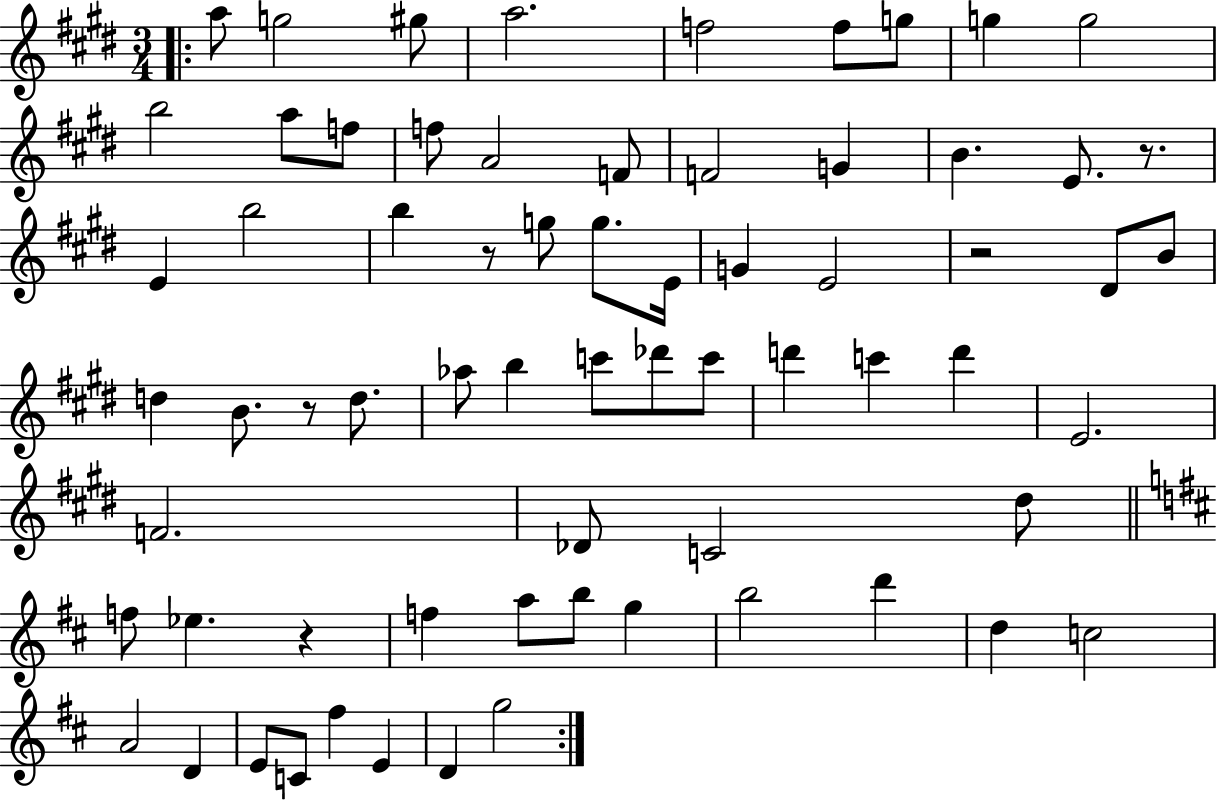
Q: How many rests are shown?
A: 5